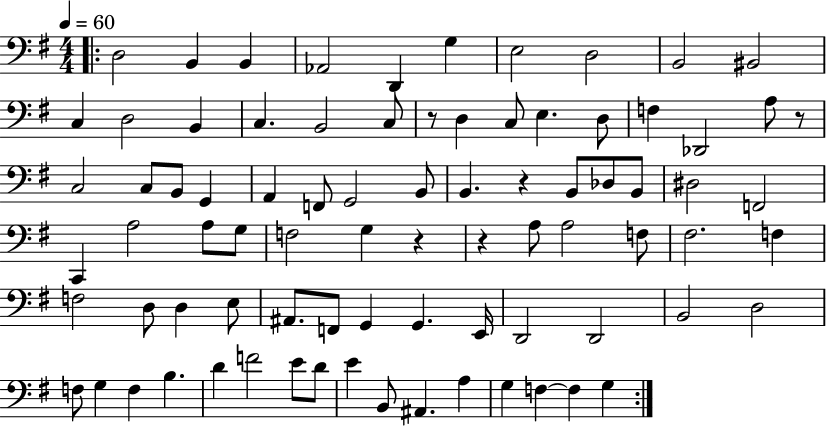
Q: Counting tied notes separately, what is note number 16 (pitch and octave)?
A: C3